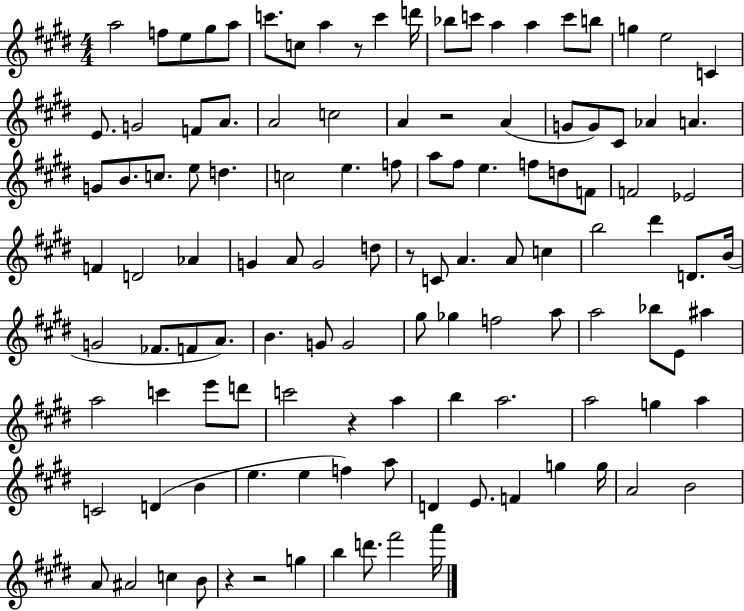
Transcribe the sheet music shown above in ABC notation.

X:1
T:
M:4/4
L:1/8
K:E
a4 =f e g a | =c'3/2 =c a2 z =c'2 =d'/2 | _b =c' a2 a2 =c' =b | =g2 e4 =C2 |
E3/2 =G4 =F A3/2 | A4 =c4 | A2 z4 (A2 | =G =G) C _A2 =A3 |
=G B3/2 =c3/2 e =d3 | =c4 e3 =f | a f e3 =f =d =F | =F4 _E4 |
=F2 =D4 _A2 | =G2 A =G4 =d | z =C A3 A =c2 | b4 d'2 =D3/2 (B/2 |
=G4 _F3/2 =F A3/2) | B3 =G =G4 | g _g2 =f4 a | a4 _b E ^a2 |
a4 =c'2 e' =d' | =c'4 z2 a2 | b2 a6 | a4 =g2 a2 |
=C4 (=D2 B2 | e3 e2 =f2) a | =D2 E3/2 =F2 =g2 =g/2 | A4 B4 |
A ^A4 =c2 B | z2 z4 =g2 | b2 =d'3/2 f'4 a'/2 |]